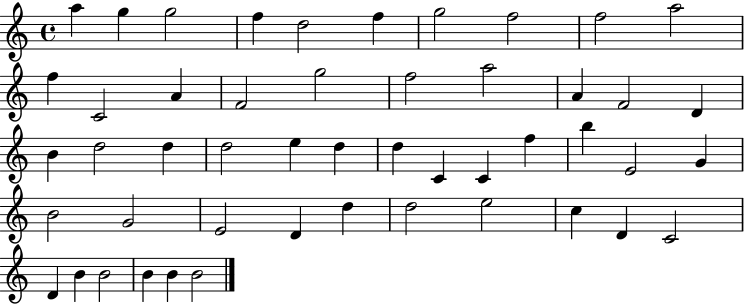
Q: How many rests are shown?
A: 0